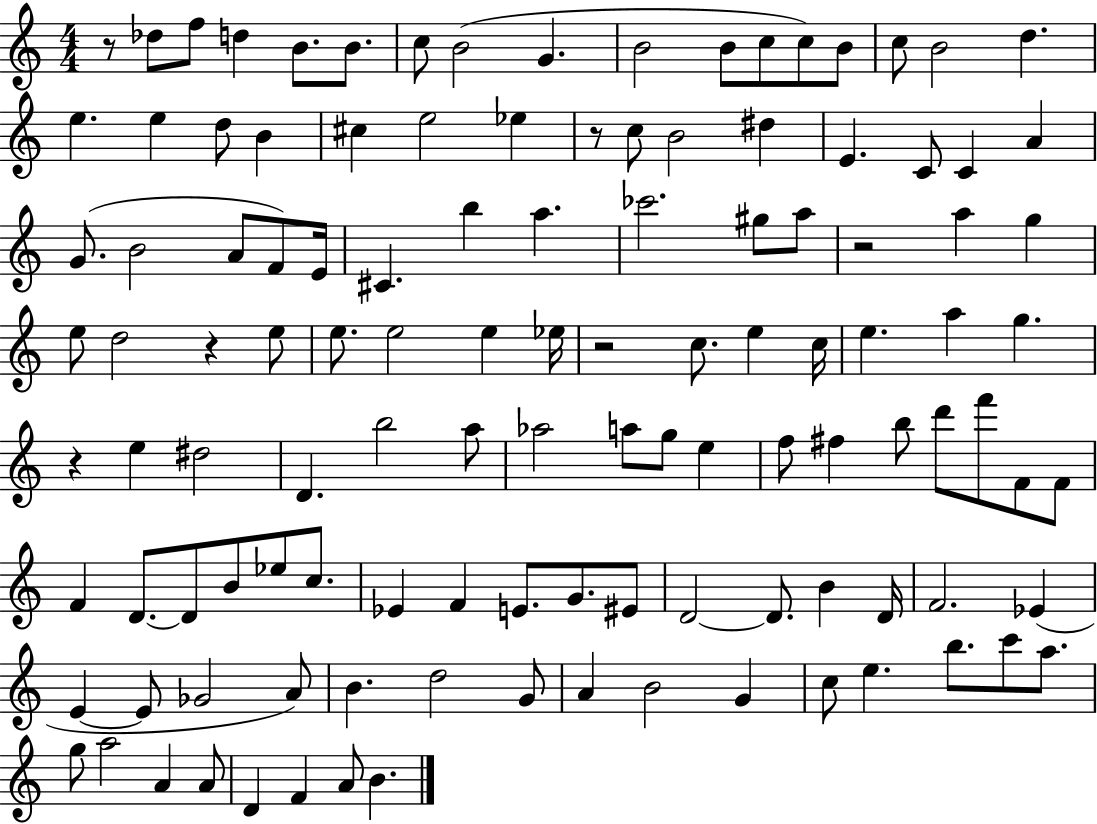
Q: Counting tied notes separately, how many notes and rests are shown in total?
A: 118